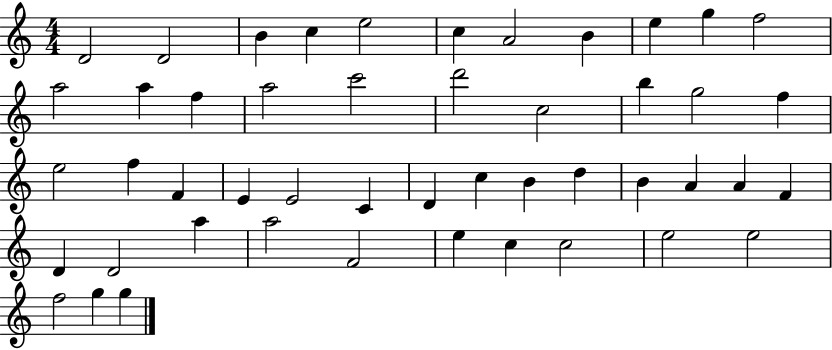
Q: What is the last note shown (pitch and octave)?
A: G5